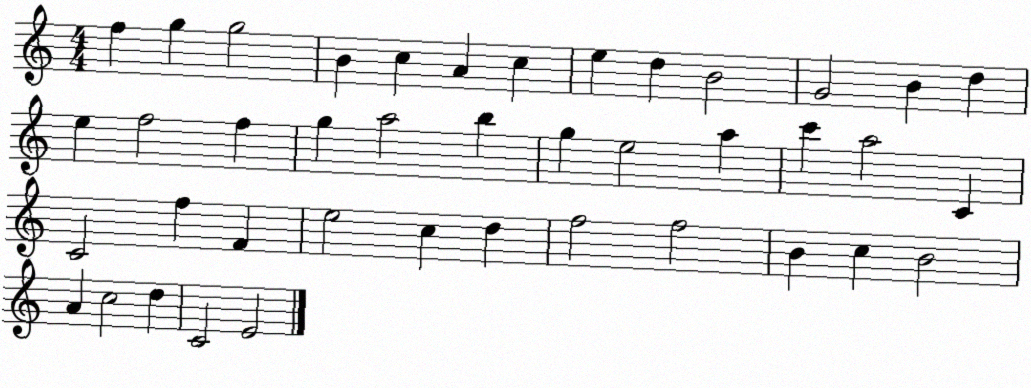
X:1
T:
M:4/4
L:1/8
K:C
f2 g2 g4 | B2 c2 A2 c2 | e2 d2 B4 | G4 B2 d2 |
e2 f4 f2 | g2 a4 b2 | g2 e4 a2 | c'2 a4 C2 |
C4 f2 F2 | e4 c2 d2 | f4 f4 | B2 c2 B4 |
A2 c4 d2 | C4 E4 |]